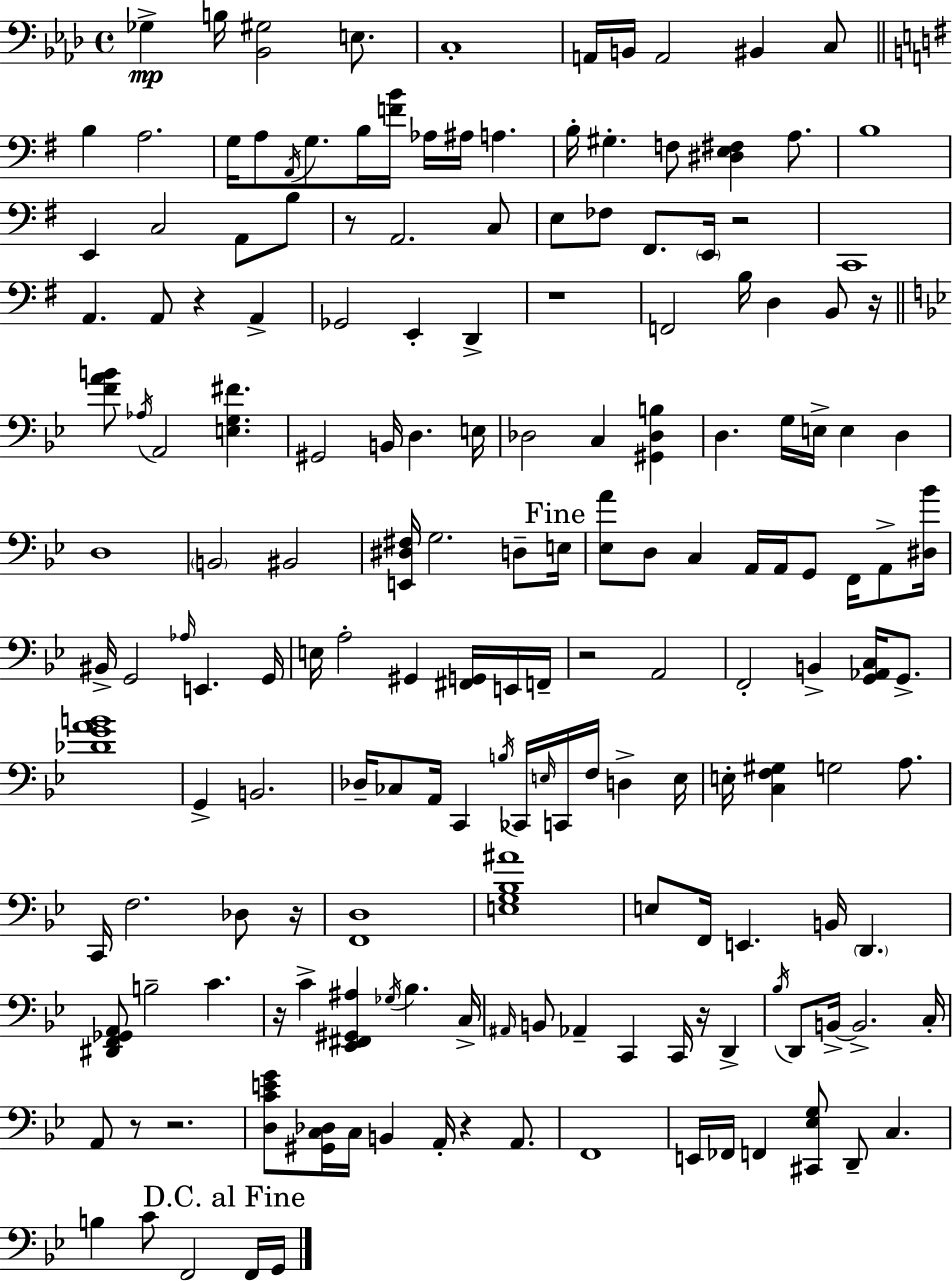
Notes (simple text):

Gb3/q B3/s [Bb2,G#3]/h E3/e. C3/w A2/s B2/s A2/h B#2/q C3/e B3/q A3/h. G3/s A3/e {A2/s} G3/e. B3/s [F4,B4]/s Ab3/s A#3/s A3/q. B3/s G#3/q. F3/e [D#3,E3,F#3]/q A3/e. B3/w E2/q C3/h A2/e B3/e R/e A2/h. C3/e E3/e Fb3/e F#2/e. E2/s R/h C2/w A2/q. A2/e R/q A2/q Gb2/h E2/q D2/q R/w F2/h B3/s D3/q B2/e R/s [F4,A4,B4]/e {Ab3/s} A2/h [E3,G3,F#4]/q. G#2/h B2/s D3/q. E3/s Db3/h C3/q [G#2,Db3,B3]/q D3/q. G3/s E3/s E3/q D3/q D3/w B2/h B#2/h [E2,D#3,F#3]/s G3/h. D3/e E3/s [Eb3,A4]/e D3/e C3/q A2/s A2/s G2/e F2/s A2/e [D#3,Bb4]/s B#2/s G2/h {Ab3/s} E2/q. G2/s E3/s A3/h G#2/q [F#2,G2]/s E2/s F2/s R/h A2/h F2/h B2/q [G2,Ab2,C3]/s G2/e. [Db4,G4,A4,B4]/w G2/q B2/h. Db3/s Cb3/e A2/s C2/q {B3/s} Cb2/s {E3/s} C2/s F3/s D3/q E3/s E3/s [C3,F3,G#3]/q G3/h A3/e. C2/s F3/h. Db3/e R/s [F2,D3]/w [E3,G3,Bb3,A#4]/w E3/e F2/s E2/q. B2/s D2/q. [D#2,F2,Gb2,A2]/e B3/h C4/q. R/s C4/q [Eb2,F#2,G#2,A#3]/q {Gb3/s} Bb3/q. C3/s {A#2/s} B2/e Ab2/q C2/q C2/s R/s D2/q {Bb3/s} D2/e B2/s B2/h. C3/s A2/e R/e R/h. [D3,C4,E4,G4]/e [G#2,C3,Db3]/s C3/s B2/q A2/s R/q A2/e. F2/w E2/s Fb2/s F2/q [C#2,Eb3,G3]/e D2/e C3/q. B3/q C4/e F2/h F2/s G2/s